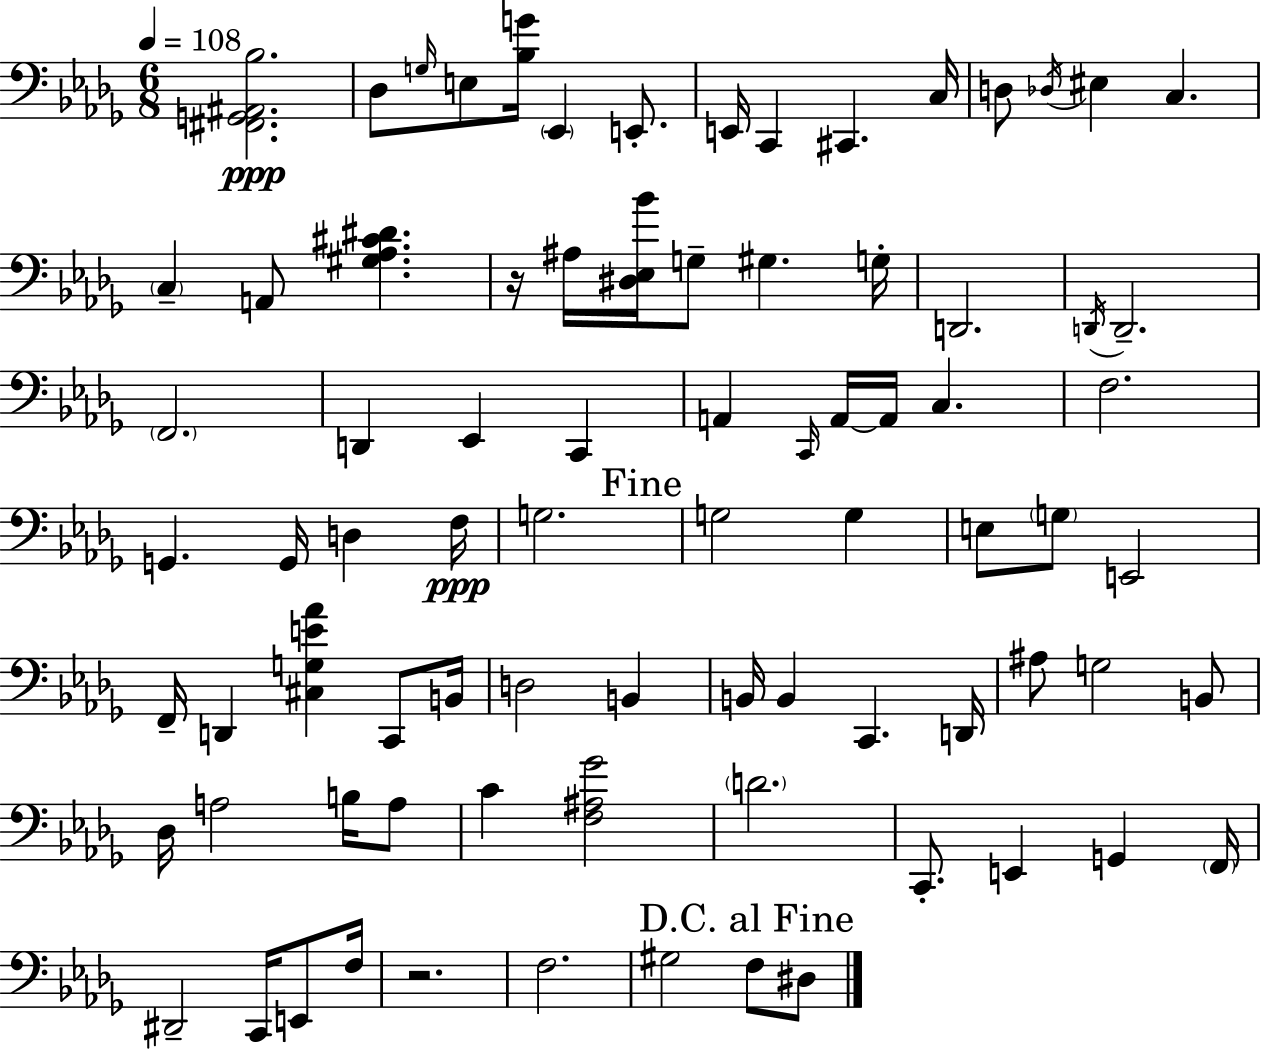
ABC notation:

X:1
T:
M:6/8
L:1/8
Q:1/4=108
K:Bbm clef=bass
!ppp![^F,,=G,,^A,,B,]6 | D, {=G,/2} =E, [B,=G]/2 _E,,2 .=E,,3/2 | =E,,/2 C,,2 ^C,,3 =C,/2 | =D, {/_D,/2} ^E,2 C,3 |
!tenuto!C,2 =A,, [^G,_A,^C^D]3 | z/2 ^A,/2 [^D,E,B]/2 !tenuto!=G, ^G,3 .=G,/2 | =D,,6 | {/=D,,/2} !tenuto!=D,,6 |
F,,6 | =D,,2 E,,2 C,,2 | =A,,2 {C,,/2} =A,,/2- =A,,/2 C,3 | F,6 |
=G,,3 =G,,/2 =D,2 !ppp!F,/2 | =G,6 "^Fine"| =G,4 =G,2 | =E, =G, =E,,4 |
!tenuto!F,,/2 =D,,2 [^C,=G,=EA]2 =C,, =B,,/2 | =D,4 =B,,2 | =B,,/2 =B,,2 C,,3 =D,,/2 | ^A, =G,4 =B,, |
D,/2 =A,4 =B,/2 =A, | C2 [F,^A,G]4 | =D6 | .C,,3/2 =E,,2 =G,,2 F,,/2 |
!tenuto!^D,,4 C,,/2 =E,, F,/2 | z6 | F,6 | ^G,4 F, ^D, "^D.C. al Fine"|]